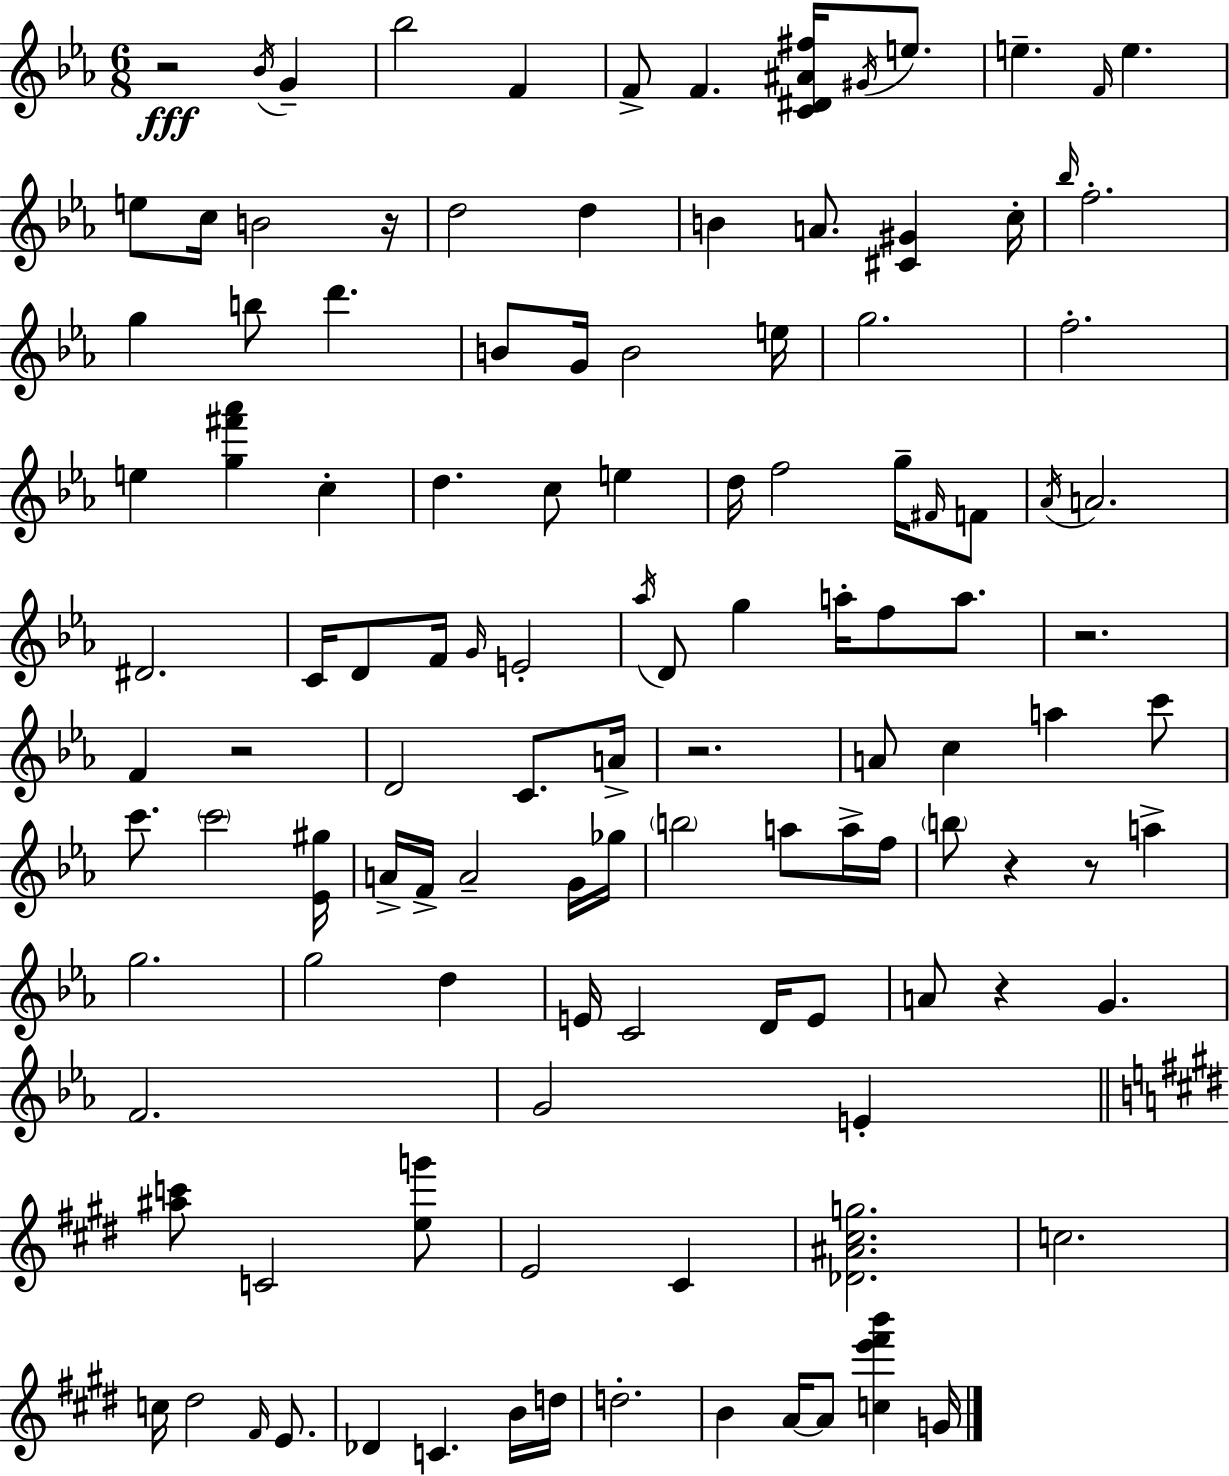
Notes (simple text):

R/h {Bb4/s} G4/q Bb5/h F4/q F4/e F4/q. [C4,D#4,A#4,F#5]/s {G#4/s} E5/e. E5/q. {F4/s} E5/q. E5/e C5/s B4/h R/s D5/h D5/q B4/q A4/e. [C#4,G#4]/q C5/s {Bb5/s} F5/h. G5/q B5/e D6/q. B4/e G4/s B4/h E5/s G5/h. F5/h. E5/q [G5,F#6,Ab6]/q C5/q D5/q. C5/e E5/q D5/s F5/h G5/s {F#4/s} F4/e {Ab4/s} A4/h. D#4/h. C4/s D4/e F4/s {G4/s} E4/h {Ab5/s} D4/e G5/q A5/s F5/e A5/e. R/h. F4/q R/h D4/h C4/e. A4/s R/h. A4/e C5/q A5/q C6/e C6/e. C6/h [Eb4,G#5]/s A4/s F4/s A4/h G4/s Gb5/s B5/h A5/e A5/s F5/s B5/e R/q R/e A5/q G5/h. G5/h D5/q E4/s C4/h D4/s E4/e A4/e R/q G4/q. F4/h. G4/h E4/q [A#5,C6]/e C4/h [E5,G6]/e E4/h C#4/q [Db4,A#4,C#5,G5]/h. C5/h. C5/s D#5/h {F#4/s} E4/e. Db4/q C4/q. B4/s D5/s D5/h. B4/q A4/s A4/e [C5,E6,F#6,B6]/q G4/s